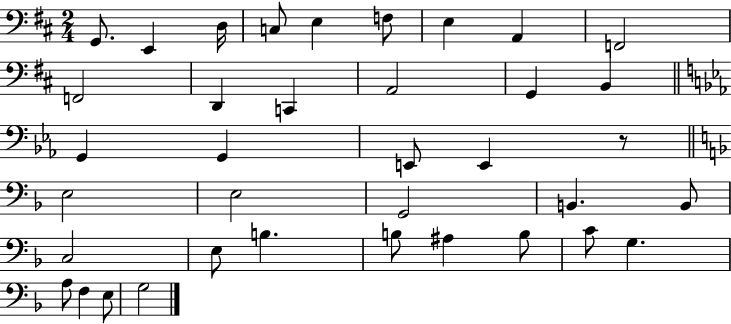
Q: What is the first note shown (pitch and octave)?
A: G2